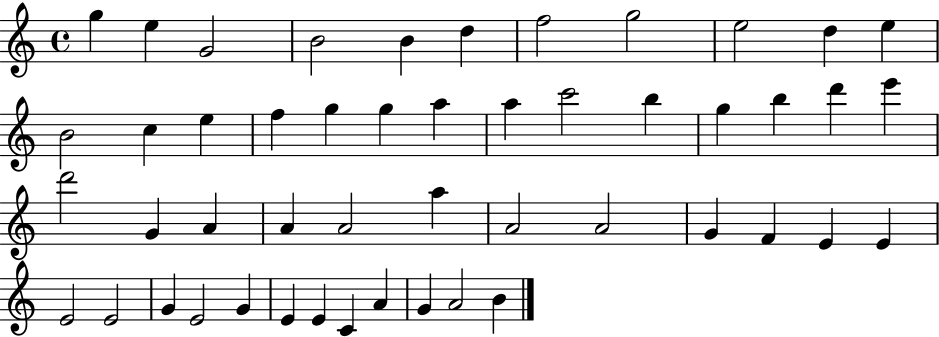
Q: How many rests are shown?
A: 0